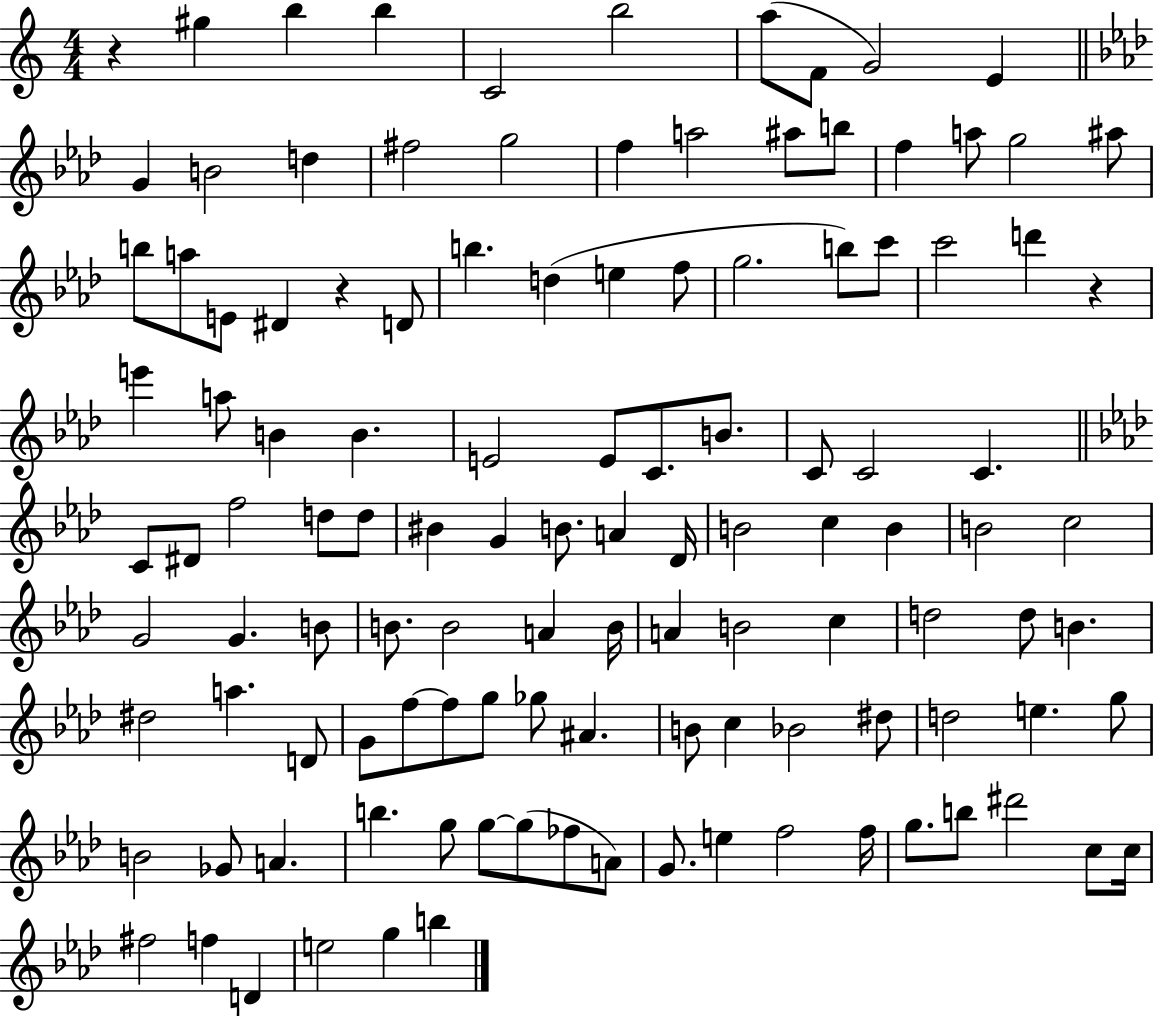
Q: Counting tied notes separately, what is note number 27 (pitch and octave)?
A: D4